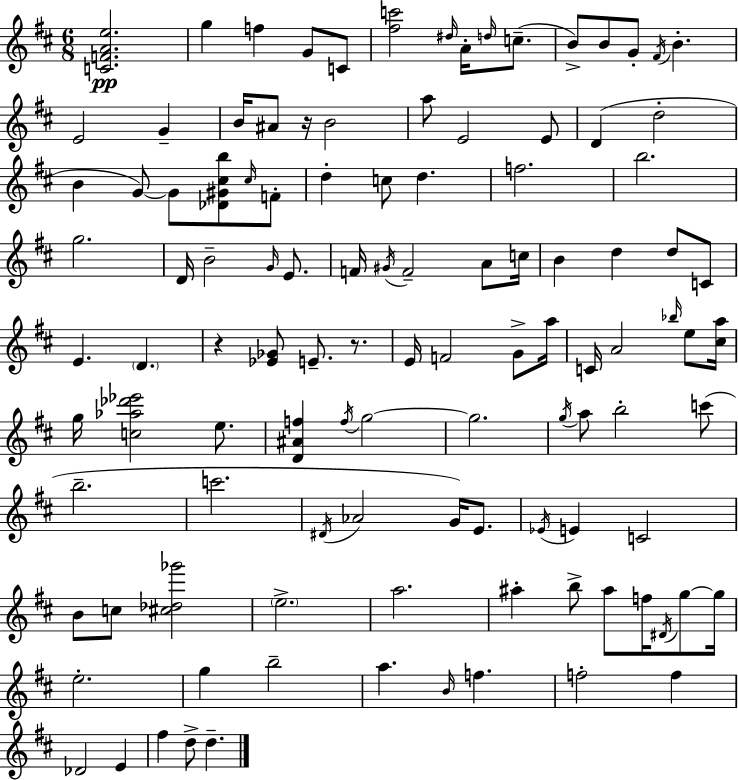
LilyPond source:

{
  \clef treble
  \numericTimeSignature
  \time 6/8
  \key d \major
  <c' f' a' e''>2.\pp | g''4 f''4 g'8 c'8 | <fis'' c'''>2 \grace { dis''16 } a'16-. \grace { d''16 }( c''8.-- | b'8->) b'8 g'8-. \acciaccatura { fis'16 } b'4.-. | \break e'2 g'4-- | b'16 ais'8 r16 b'2 | a''8 e'2 e'8 | d'4( d''2-. | \break b'4 g'8~) g'8 <des' gis' cis'' b''>8 \grace { cis''16 } f'8-. | d''4-. c''8 d''4. | f''2. | b''2. | \break g''2. | d'16 b'2-- \grace { g'16 } e'8. | f'16 \acciaccatura { gis'16 } f'2-- a'8 c''16 | b'4 d''4 d''8 c'8 | \break e'4. \parenthesize d'4. | r4 <ees' ges'>8 e'8.-- r8. | e'16 f'2 g'8-> a''16 | c'16 a'2 \grace { bes''16 } e''8 <cis'' a''>16 | \break g''16 <c'' aes'' des''' ees'''>2 e''8. | <d' ais' f''>4 \acciaccatura { f''16 } g''2~ | g''2. | \acciaccatura { g''16 } a''8 b''2-. c'''8( | \break b''2.-- | c'''2. | \acciaccatura { dis'16 } aes'2 g'16) e'8. | \acciaccatura { ees'16 } e'4 c'2 | \break b'8 c''8 <cis'' des'' ges'''>2 | \parenthesize e''2.-> | a''2. | ais''4-. b''8-> ais''8 f''16 \acciaccatura { dis'16 } g''8~ g''16 | \break e''2.-. | g''4 b''2-- | a''4. \grace { b'16 } f''4. | f''2-. f''4 | \break des'2 e'4 | fis''4 d''8-> d''4.-- | \bar "|."
}